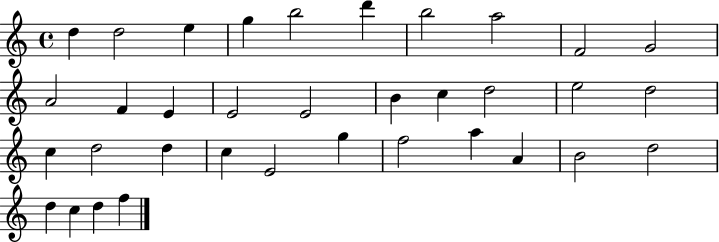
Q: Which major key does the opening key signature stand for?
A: C major